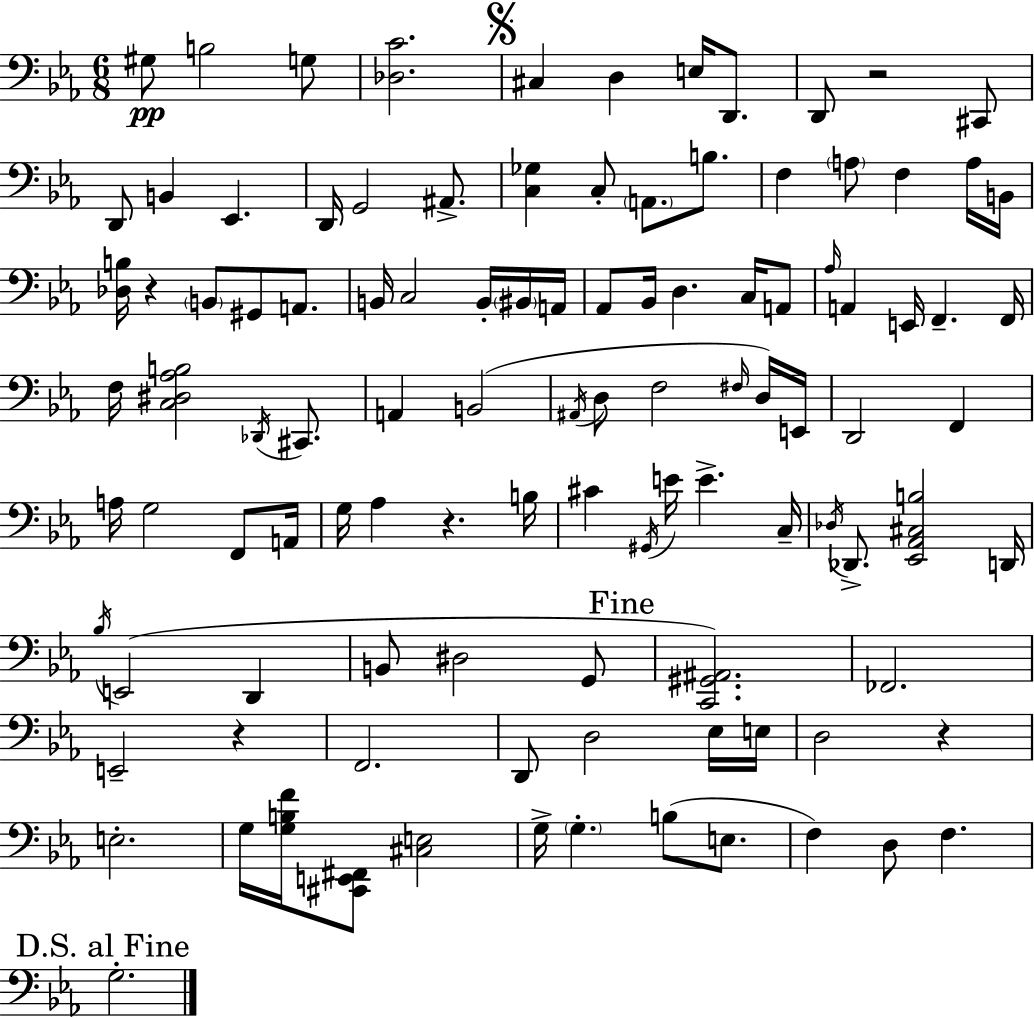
{
  \clef bass
  \numericTimeSignature
  \time 6/8
  \key ees \major
  gis8\pp b2 g8 | <des c'>2. | \mark \markup { \musicglyph "scripts.segno" } cis4 d4 e16 d,8. | d,8 r2 cis,8 | \break d,8 b,4 ees,4. | d,16 g,2 ais,8.-> | <c ges>4 c8-. \parenthesize a,8. b8. | f4 \parenthesize a8 f4 a16 b,16 | \break <des b>16 r4 \parenthesize b,8 gis,8 a,8. | b,16 c2 b,16-. \parenthesize bis,16 a,16 | aes,8 bes,16 d4. c16 a,8 | \grace { aes16 } a,4 e,16 f,4.-- f,16 | \break f16 <c dis aes b>2 \acciaccatura { des,16 } cis,8. | a,4 b,2( | \acciaccatura { ais,16 } d8 f2 \grace { fis16 } d16) e,16 | d,2 f,4 | \break a16 g2 f,8 a,16 | g16 aes4 r4. b16 | cis'4 \acciaccatura { gis,16 } e'16 e'4.-> c16-- | \acciaccatura { des16 } des,8.-> <ees, aes, cis b>2 d,16 | \break \acciaccatura { bes16 } e,2( d,4 | b,8 dis2 g,8 | \once \override Score.RehearsalMark.break-visibility = #begin-of-line-invisible \once \override Score.RehearsalMark.self-alignment-X = #RIGHT \mark "Fine" <c, gis, ais,>2.) | fes,2. | \break e,2-- r4 | f,2. | d,8 d2 ees16 e16 | d2 r4 | \break e2.-. | g16 <g b f'>16 <cis, e, fis,>8 <cis e>2 | g16-> \parenthesize g4.-. b8( e8. | f4) d8 f4. | \break g2.-. | \once \override Score.RehearsalMark.break-visibility = #begin-of-line-invisible \once \override Score.RehearsalMark.self-alignment-X = #RIGHT \mark "D.S. al Fine" \bar "|."
}